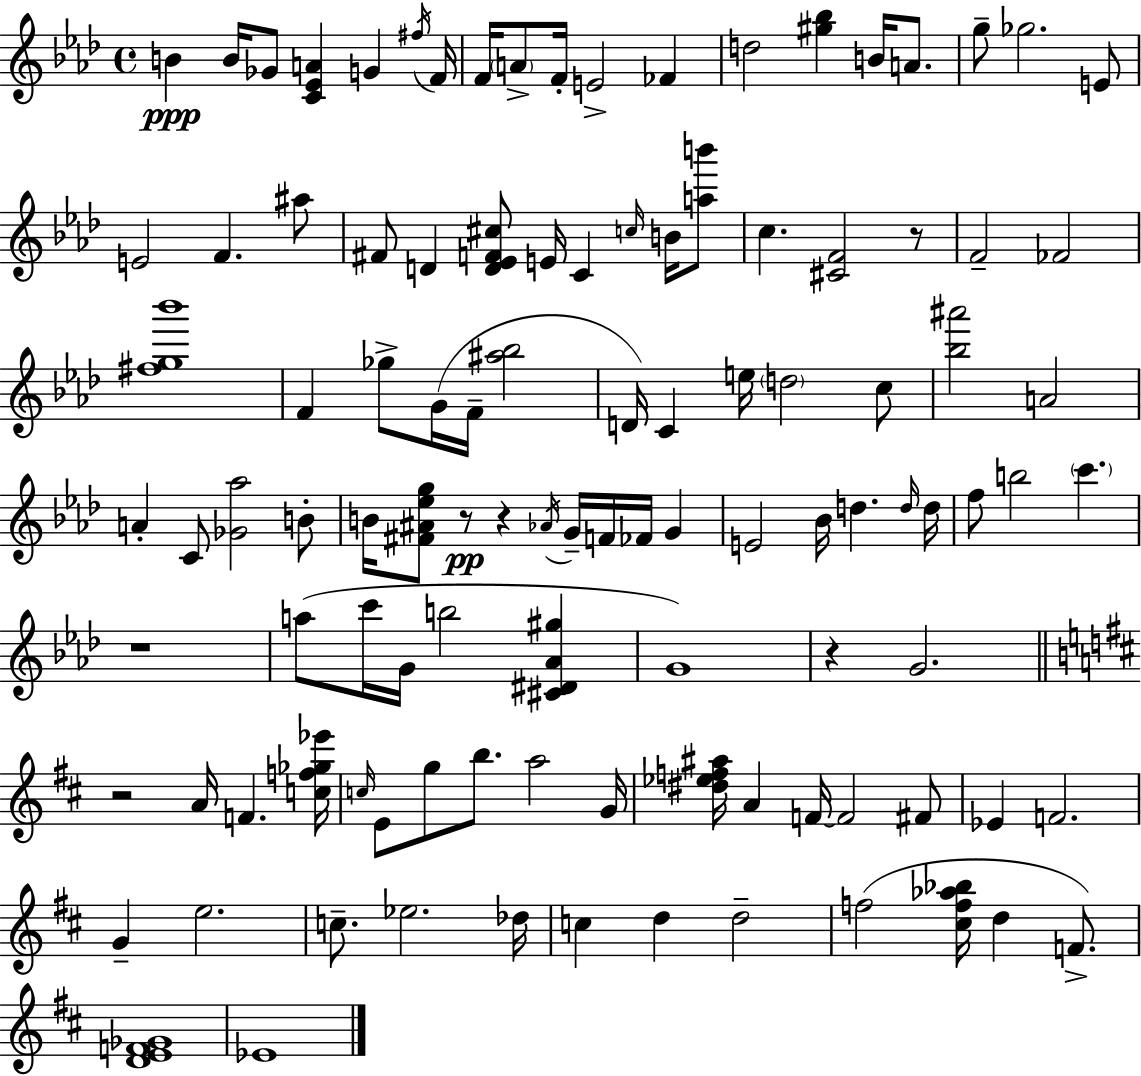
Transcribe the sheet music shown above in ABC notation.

X:1
T:
M:C
L:1/8
K:Ab
!ppp!=B2 =B/2 _G [CE=A]2 =G2 {/^f/2} =F/2 | F/2 !accent!=A .F/2 !accent!=E4 _F2 | =d4 [^gb]2 =B/2 =A3/2 | !tenuto!g _g6 =E |
=E4 F3 ^a | ^F =D2 [=DE=F^c] =E/2 =C2 {=c/2} =B/2 [=a=b'] | c3 [^CF]4 z | !tenuto!F4 _F4 |
[^fgb']8 | F2 !accent!_g (=G/2 !tenuto!F/2 [^ab]4 | =D/2) C2 =e/2 =d4 c | [b^a']4 =A4 |
.=A2 C [_G_a]4 .=B | =B/2 [^F^Aeg] !pp!z z2 {/_A/2} !tenuto!G/2 =F/2 _F/2 G2 | =E4 B/2 =d3 {=d/2} =d/2 | f =b4 c'3 |
z8 | (=a c'/2 G/2 =b4 [^C^D_A^g]2 | G8) | z2 G6 ||
K:D
z4 A/2 =F3 [=c=f_g_e']/2 | {=c/2} E g b3/2 a4 G/2 | [^d_e=f^a]/2 =A2 =F/2- =F4 ^F | _E2 =F6 |
!tenuto!G2 e6 | !tenuto!=c3/2 _e6 _d/2 | =c2 d2 !tenuto!d4 | (=f4 [c=f_a_b]/2 d2 !accent!=F3/2) |
[DE=F_G]8 | _E8 |]